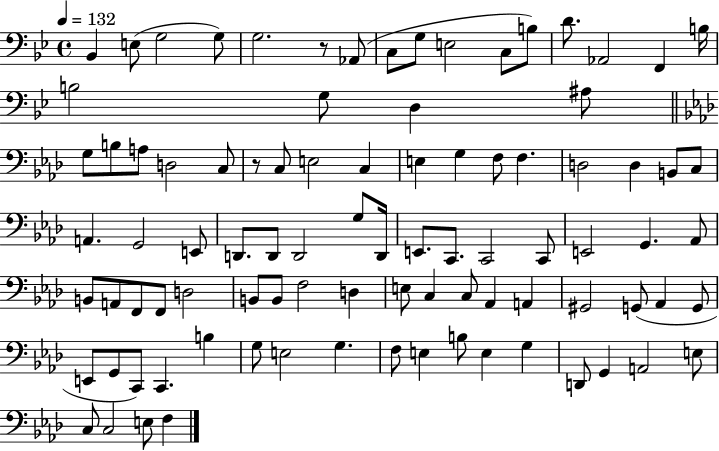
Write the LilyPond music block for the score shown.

{
  \clef bass
  \time 4/4
  \defaultTimeSignature
  \key bes \major
  \tempo 4 = 132
  bes,4 e8( g2 g8) | g2. r8 aes,8( | c8 g8 e2 c8 b8) | d'8. aes,2 f,4 b16 | \break b2 g8 d4 ais8 | \bar "||" \break \key aes \major g8 b8 a8 d2 c8 | r8 c8 e2 c4 | e4 g4 f8 f4. | d2 d4 b,8 c8 | \break a,4. g,2 e,8 | d,8. d,8 d,2 g8 d,16 | e,8. c,8. c,2 c,8 | e,2 g,4. aes,8 | \break b,8 a,8 f,8 f,8 d2 | b,8 b,8 f2 d4 | e8 c4 c8 aes,4 a,4 | gis,2 g,8( aes,4 g,8 | \break e,8 g,8 c,8) c,4. b4 | g8 e2 g4. | f8 e4 b8 e4 g4 | d,8 g,4 a,2 e8 | \break c8 c2 e8 f4 | \bar "|."
}